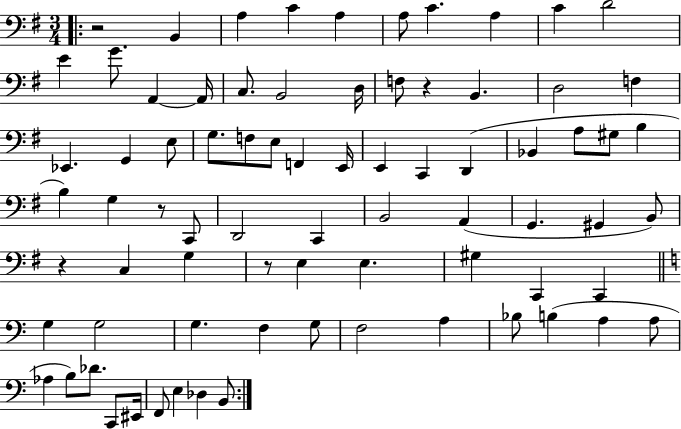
X:1
T:
M:3/4
L:1/8
K:G clef=bass
|: z4 B,,2 | A,2 C2 A,2 | A, C3 A,2 | C2 D4 |
E2 G3/2 A,,2- A,,/2 | C,3/2 B,,4 D,/2 | =F, z2 B,,3 | D,4 =F,2 |
_E,,3 G,,2 =E, | G,3/2 =F, E, =F,,2 E,,/2 | E,,2 C,,2 (D,,2 | _B,,2 A, ^G, =B,2 |
B,2) G,2 z C,, | D,,4 C,,2 | B,,4 (A,,2 | G,,3 ^G,,2 B,,) |
z2 C,2 G,2 | z E,2 E,3 | ^G,2 C,,2 C,,2 ||
K:Am clef=bass
G,2 G,4 | G,3 F,2 G, | F,4 A,2 | _B, (=B,2 A,2 A, |
_A,2 B,) _D3/2 C,, ^E,,/2 | F,, E,2 _D,2 B,, :|